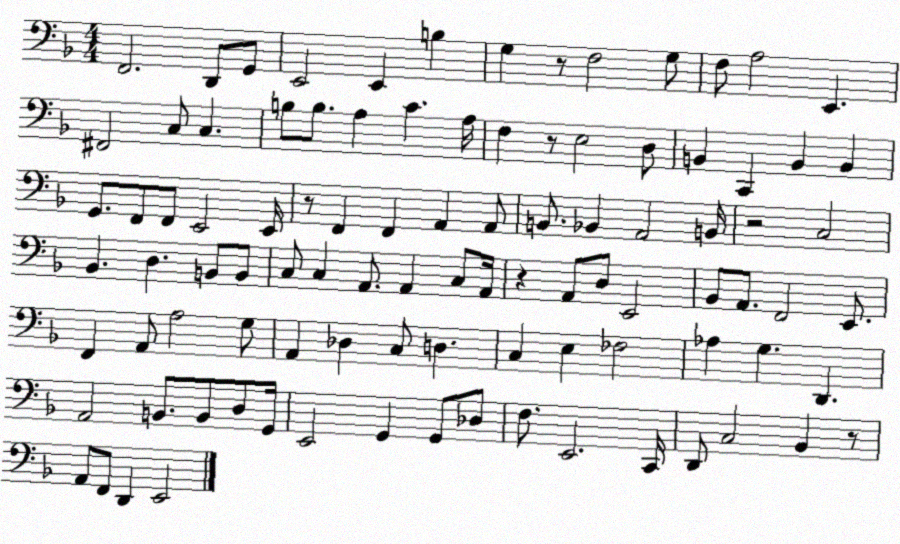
X:1
T:
M:4/4
L:1/8
K:F clef=bass
F,,6 D,, G,, | E,,4 E,,2 =B,2 | G,2 z F,4 G, | F, A,4 E,,3 |
^F,,4 C, C,3 | =B, =B,3/2 A,2 C3 A,/2 | F,2 z E,4 D, | =B,,2 C,,2 =B,,2 =B,,2 |
G,,3/2 F,, F,, E,,4 E,,/2 | z F,,2 F,,2 A,,2 A,, | =B,,3/2 _B,,2 A,,4 =B,,/2 | z4 C,4 |
B,,3 D,3 =B,, =B,, | C, C,2 A,,3/2 A,,2 C, A,,/2 | z2 A,, D, E,,4 | B,, A,,3/2 F,,4 E,,3/2 |
F,,2 A,, A,4 G, | A,,2 _D,2 C, =D,3 | C,2 E,2 _F,4 | _A,2 G,3 D,,3 |
A,,4 =B,,3/2 =B,, D, G,,/2 | E,,4 G,,2 G,, _D, | F,3/2 E,,6 C,,/2 | D,, C,4 B,,2 z |
A,, F,, D,,2 E,,4 |]